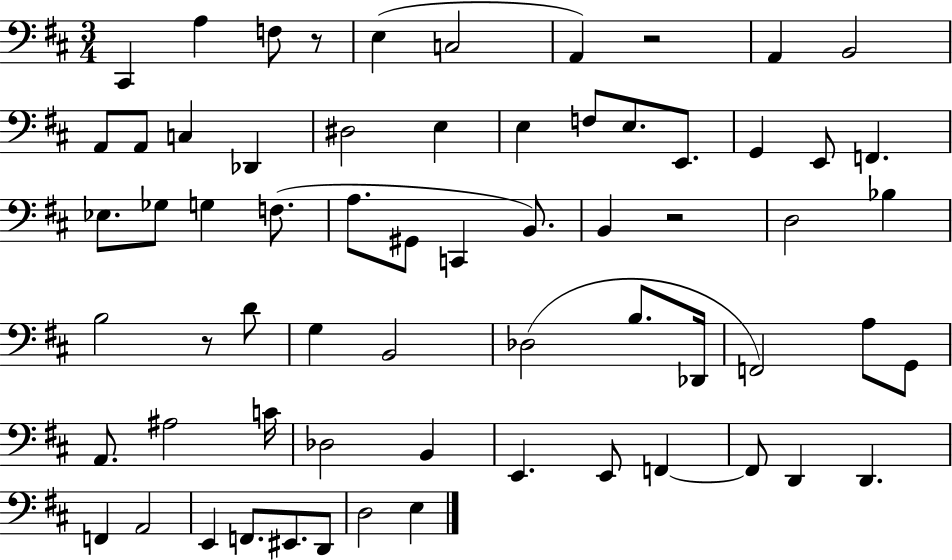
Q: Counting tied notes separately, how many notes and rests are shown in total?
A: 65